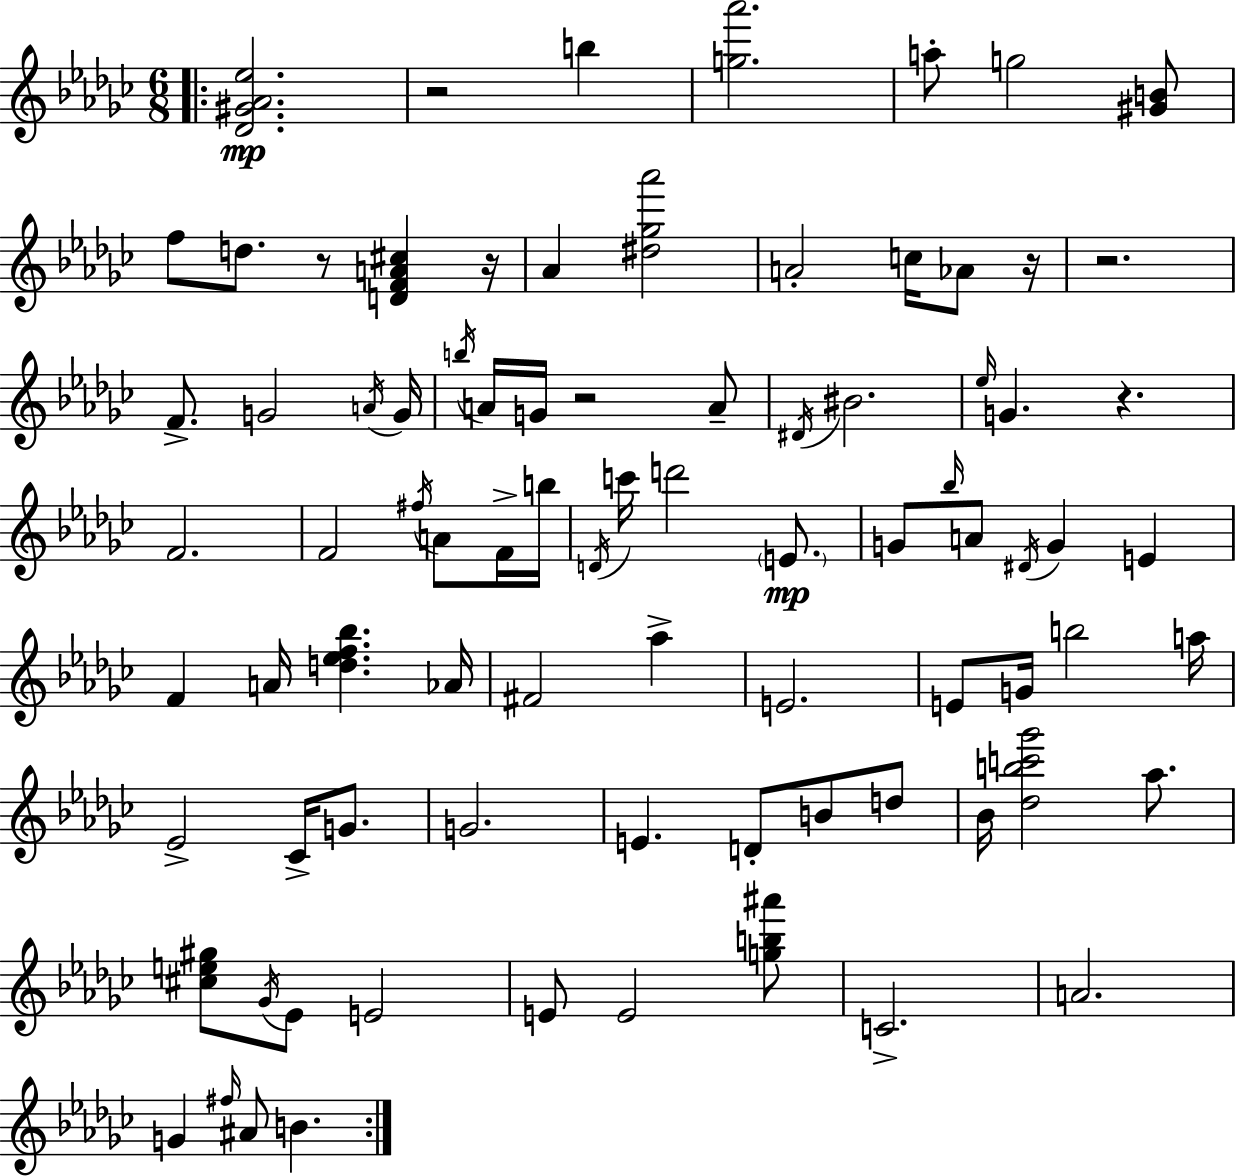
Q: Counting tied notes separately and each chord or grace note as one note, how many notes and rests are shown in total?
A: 84